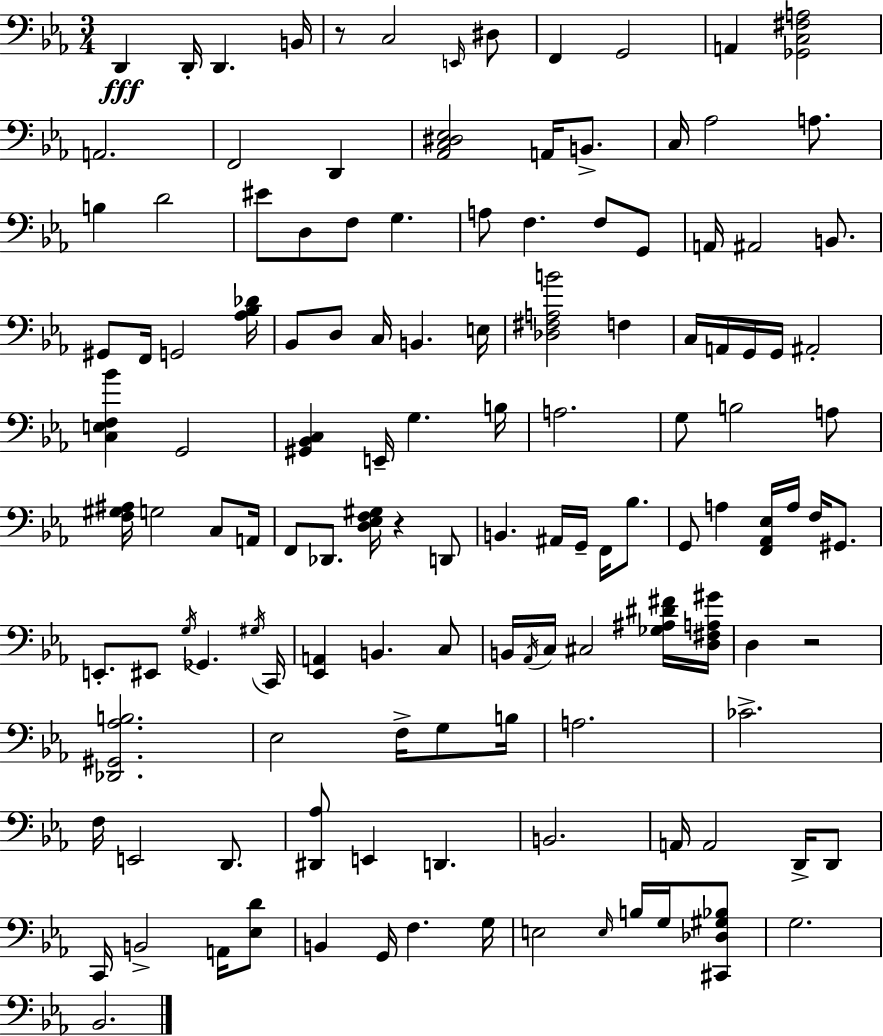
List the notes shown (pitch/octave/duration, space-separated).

D2/q D2/s D2/q. B2/s R/e C3/h {E2/s} D#3/e F2/q G2/h A2/q [Gb2,C3,F#3,A3]/h A2/h. F2/h D2/q [Ab2,C3,D#3,Eb3]/h A2/s B2/e. C3/s Ab3/h A3/e. B3/q D4/h E#4/e D3/e F3/e G3/q. A3/e F3/q. F3/e G2/e A2/s A#2/h B2/e. G#2/e F2/s G2/h [Ab3,Bb3,Db4]/s Bb2/e D3/e C3/s B2/q. E3/s [Db3,F#3,A3,B4]/h F3/q C3/s A2/s G2/s G2/s A#2/h [C3,E3,F3,Bb4]/q G2/h [G#2,Bb2,C3]/q E2/s G3/q. B3/s A3/h. G3/e B3/h A3/e [F3,G#3,A#3]/s G3/h C3/e A2/s F2/e Db2/e. [D3,Eb3,F3,G#3]/s R/q D2/e B2/q. A#2/s G2/s F2/s Bb3/e. G2/e A3/q [F2,Ab2,Eb3]/s A3/s F3/s G#2/e. E2/e. E#2/e {G3/s} Gb2/q. {G#3/s} C2/s [Eb2,A2]/q B2/q. C3/e B2/s {Ab2/s} C3/s C#3/h [Gb3,A#3,D#4,F#4]/s [D3,F#3,A3,G#4]/s D3/q R/h [Db2,G#2,Ab3,B3]/h. Eb3/h F3/s G3/e B3/s A3/h. Cb4/h. F3/s E2/h D2/e. [D#2,Ab3]/e E2/q D2/q. B2/h. A2/s A2/h D2/s D2/e C2/s B2/h A2/s [Eb3,D4]/e B2/q G2/s F3/q. G3/s E3/h {E3/s} B3/s G3/s [C#2,Db3,G#3,Bb3]/e G3/h. Bb2/h.